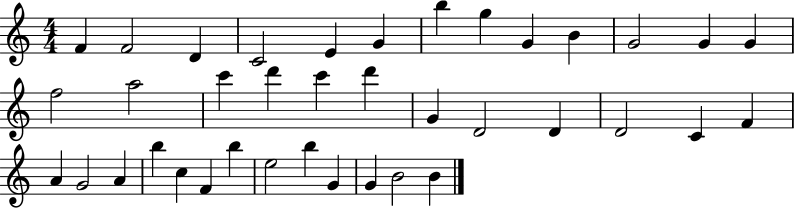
{
  \clef treble
  \numericTimeSignature
  \time 4/4
  \key c \major
  f'4 f'2 d'4 | c'2 e'4 g'4 | b''4 g''4 g'4 b'4 | g'2 g'4 g'4 | \break f''2 a''2 | c'''4 d'''4 c'''4 d'''4 | g'4 d'2 d'4 | d'2 c'4 f'4 | \break a'4 g'2 a'4 | b''4 c''4 f'4 b''4 | e''2 b''4 g'4 | g'4 b'2 b'4 | \break \bar "|."
}